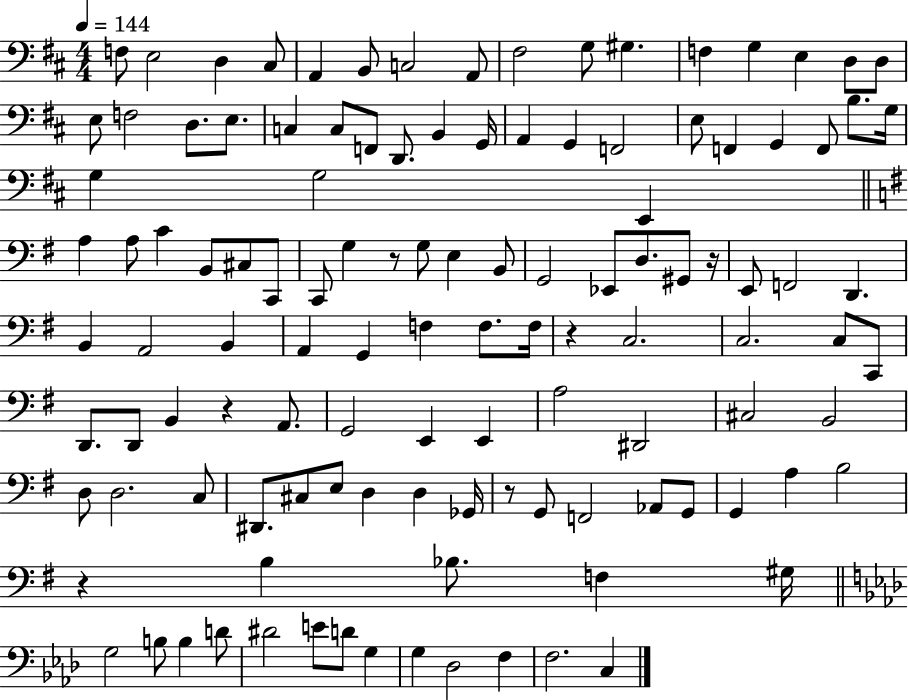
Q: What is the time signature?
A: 4/4